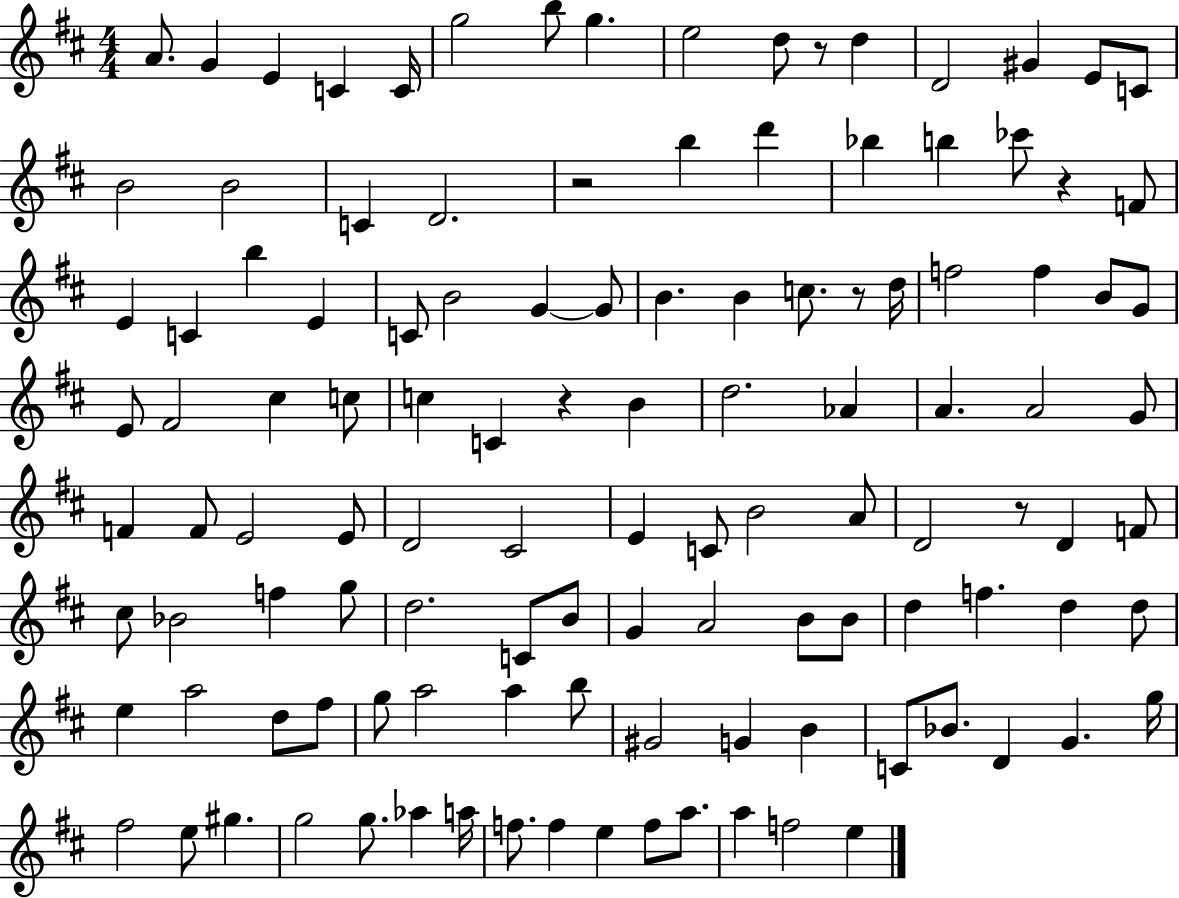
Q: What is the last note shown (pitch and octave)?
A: E5